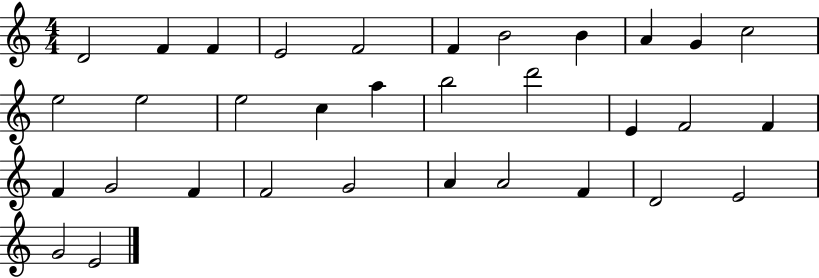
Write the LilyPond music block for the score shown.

{
  \clef treble
  \numericTimeSignature
  \time 4/4
  \key c \major
  d'2 f'4 f'4 | e'2 f'2 | f'4 b'2 b'4 | a'4 g'4 c''2 | \break e''2 e''2 | e''2 c''4 a''4 | b''2 d'''2 | e'4 f'2 f'4 | \break f'4 g'2 f'4 | f'2 g'2 | a'4 a'2 f'4 | d'2 e'2 | \break g'2 e'2 | \bar "|."
}